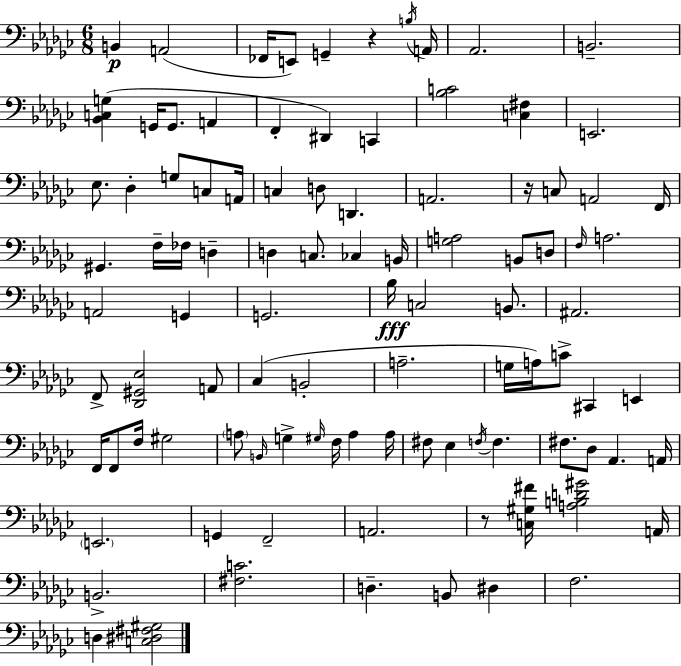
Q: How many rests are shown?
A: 3